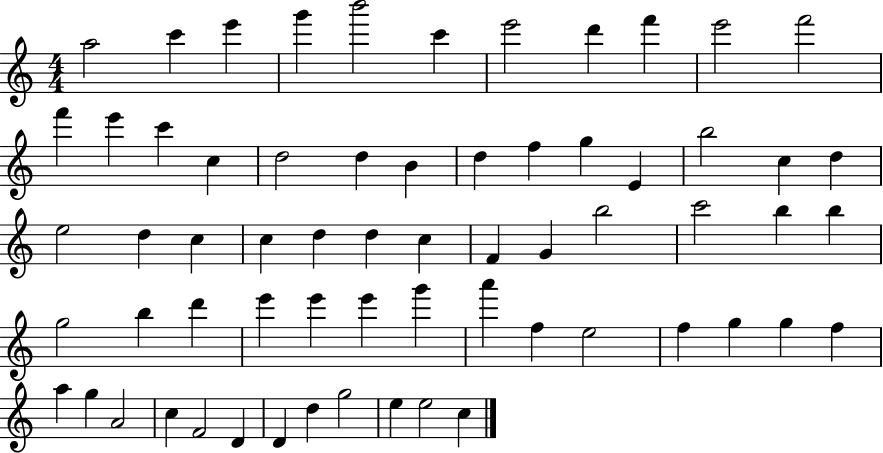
A5/h C6/q E6/q G6/q B6/h C6/q E6/h D6/q F6/q E6/h F6/h F6/q E6/q C6/q C5/q D5/h D5/q B4/q D5/q F5/q G5/q E4/q B5/h C5/q D5/q E5/h D5/q C5/q C5/q D5/q D5/q C5/q F4/q G4/q B5/h C6/h B5/q B5/q G5/h B5/q D6/q E6/q E6/q E6/q G6/q A6/q F5/q E5/h F5/q G5/q G5/q F5/q A5/q G5/q A4/h C5/q F4/h D4/q D4/q D5/q G5/h E5/q E5/h C5/q